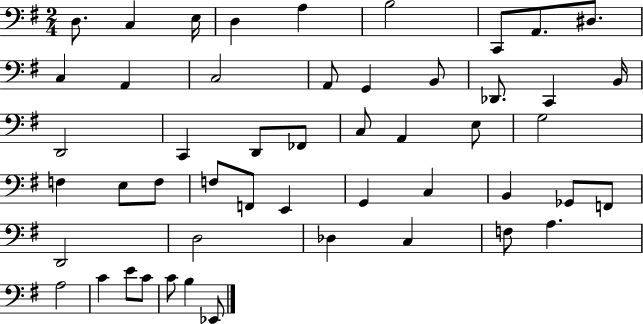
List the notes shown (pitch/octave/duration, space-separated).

D3/e. C3/q E3/s D3/q A3/q B3/h C2/e A2/e. D#3/e. C3/q A2/q C3/h A2/e G2/q B2/e Db2/e. C2/q B2/s D2/h C2/q D2/e Fb2/e C3/e A2/q E3/e G3/h F3/q E3/e F3/e F3/e F2/e E2/q G2/q C3/q B2/q Gb2/e F2/e D2/h D3/h Db3/q C3/q F3/e A3/q. A3/h C4/q E4/e C4/e C4/e B3/q Eb2/e